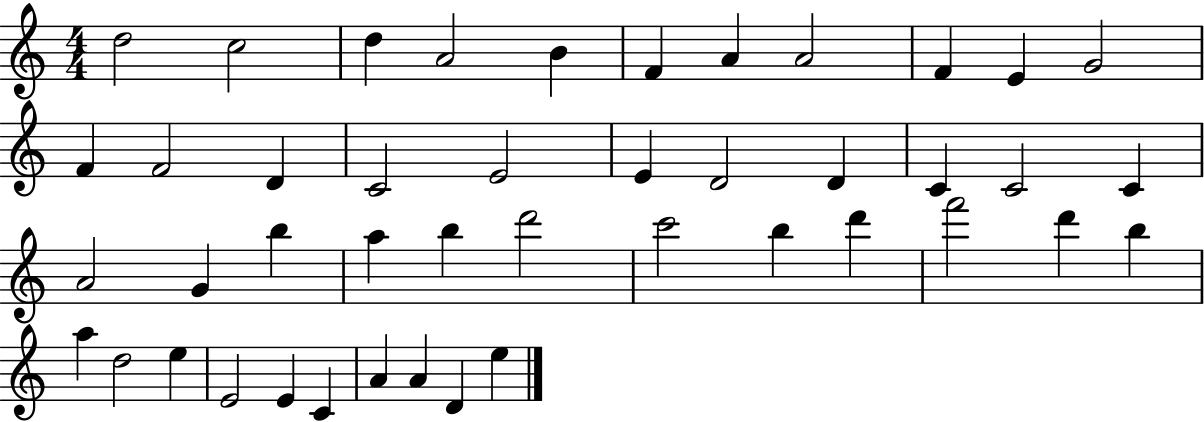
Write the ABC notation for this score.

X:1
T:
M:4/4
L:1/8
K:C
d4 c4 | d2 A4 B2 | F2 A2 A4 | F2 E2 G4 |
F2 F4 D2 | C4 E4 | E2 D4 D2 | C2 C4 C2 |
A4 G2 b2 | a2 b2 d'4 | c'4 b2 d'2 | f'4 d'2 b2 |
a2 d4 e2 | E4 E2 C2 | A2 A2 D2 e2 |]